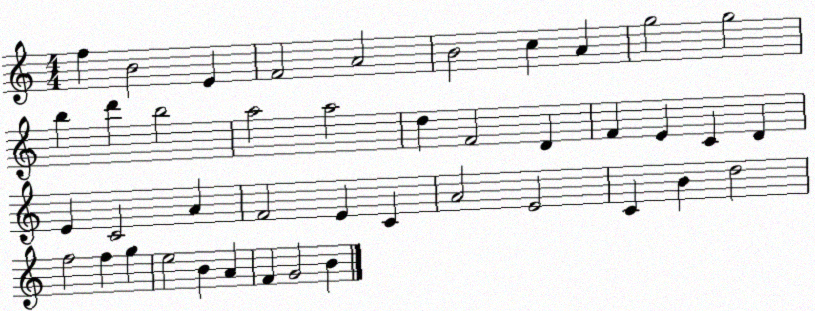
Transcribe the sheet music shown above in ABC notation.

X:1
T:
M:4/4
L:1/8
K:C
f2 B4 E2 | F4 A4 | B4 c2 A2 | g4 g4 |
b2 d'2 b4 | a4 a4 | d2 F4 D2 | F2 E2 C2 D2 |
E2 C4 A2 | F4 E2 C2 | A4 E4 | C2 B2 d4 |
f4 f2 g2 | e4 B2 A2 | F2 G4 B2 |]